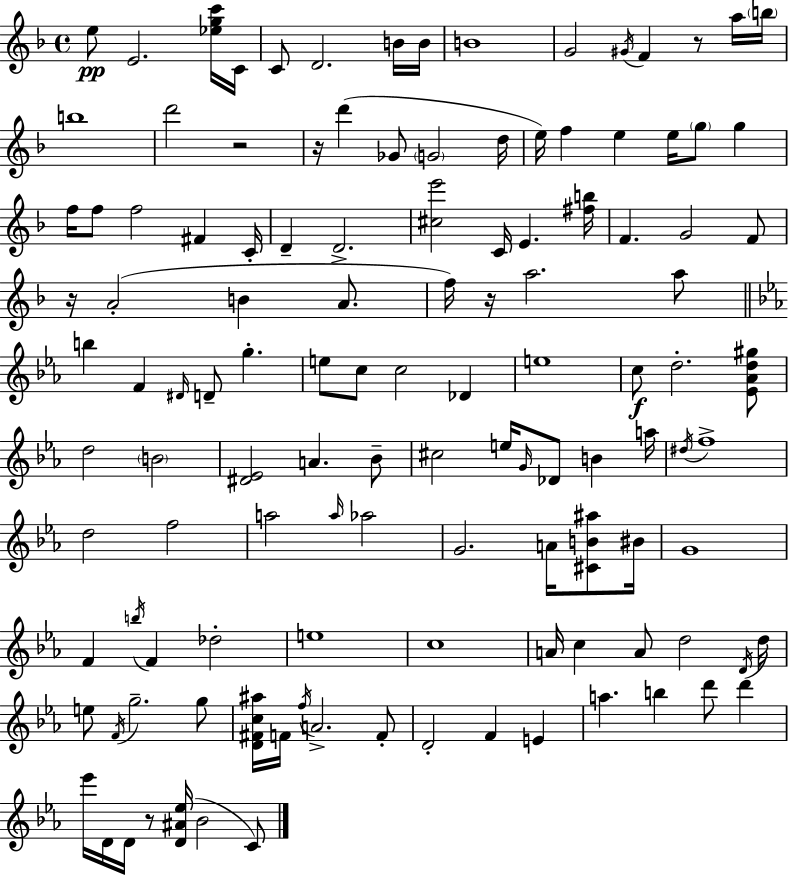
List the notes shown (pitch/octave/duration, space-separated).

E5/e E4/h. [Eb5,G5,C6]/s C4/s C4/e D4/h. B4/s B4/s B4/w G4/h {G#4/s} F4/q R/e A5/s B5/s B5/w D6/h R/h R/s D6/q Gb4/e G4/h D5/s E5/s F5/q E5/q E5/s G5/e G5/q F5/s F5/e F5/h F#4/q C4/s D4/q D4/h. [C#5,E6]/h C4/s E4/q. [F#5,B5]/s F4/q. G4/h F4/e R/s A4/h B4/q A4/e. F5/s R/s A5/h. A5/e B5/q F4/q {D#4/s} D4/e G5/q. E5/e C5/e C5/h Db4/q E5/w C5/e D5/h. [Eb4,Ab4,D5,G#5]/e D5/h B4/h [D#4,Eb4]/h A4/q. Bb4/e C#5/h E5/s {G4/s} Db4/e B4/q A5/s {D#5/s} F5/w D5/h F5/h A5/h {A5/s} Ab5/h G4/h. A4/s [C#4,B4,A#5]/e B#4/s G4/w F4/q {B5/s} F4/q Db5/h E5/w C5/w A4/s C5/q A4/e D5/h {D4/s} D5/s E5/e {F4/s} G5/h. G5/e [D4,F#4,C5,A#5]/s F4/s {F5/s} A4/h. F4/e D4/h F4/q E4/q A5/q. B5/q D6/e D6/q Eb6/s D4/s D4/s R/e [D4,A#4,Eb5]/s Bb4/h C4/e